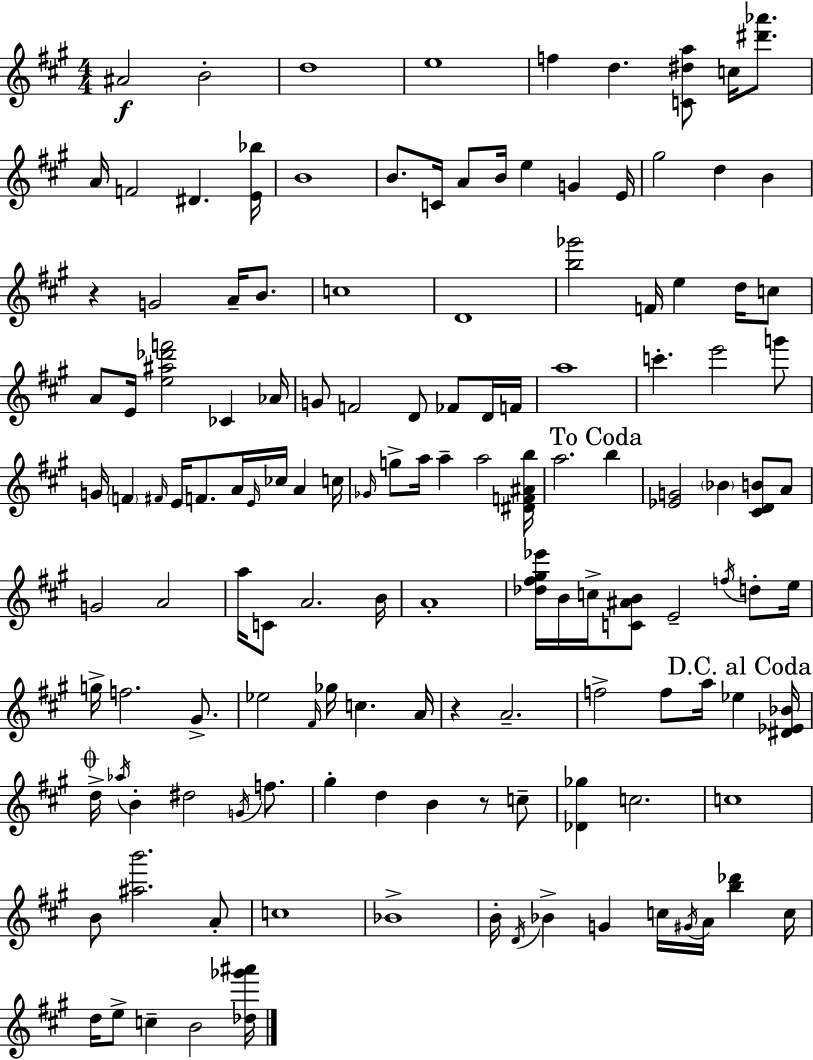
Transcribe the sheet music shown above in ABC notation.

X:1
T:
M:4/4
L:1/8
K:A
!f!^A4 .B4 | d8 | e8 | =f2 d3 [=C^da] =c/2 [^d'_a']3/2 |
A/2 =F4 ^D3 [E_b]/2 | B8 | B3/2 =C/2 A B/2 e2 =G2 E/2 | g4 d2 B2 |
z2 =G4 !tenuto!A/2 B3/2 | =c8 | D8 | [b_g']4 =F/2 e2 d/2 =c |
A E/2 [e^a_d'=f']4 _C2 _A/2 | =G =F4 D _F D/2 =F/2 | a8 | .=c'3 e'4 =g' |
=G/2 =F2 {^F/2} E/2 =F3/2 A/2 {E/2} _c/2 A2 =c/2 | {_G/2} !accent!=g a/2 !tenuto!a2 a4 [^D=F^Ab]/2 | a6 b2 "^To Coda"| [_E=G]4 _B2 [CD=B] A |
=G4 A4 | a/2 =C A6 B/2 | .A8 | [_dfg_e']/2 B/2 !accent!=c/2 [=C^AB] !tenuto!=E4 {/=f/2} .=d =e/2 |
!accent!=g/2 =f6 !accent!^G3/2 | _e4 {F/2} _g/2 =c3 A/2 | z2 !tenuto!A6 | !accent!=f4 =f a/2 _e2 [^D_E_B]/2 "^D.C. al Coda"|
!coda!!accent!d/2 {/_a/2} .B2 ^d4 {/=G/2} =f3/2 | .g2 d2 B2 z !tenuto!=c | [_D_g]2 =c6 | =c8 |
B [^ab']6 .=A | =c8 | !accent!_B8 | .B/2 {/D/2} !accent!_B2 =G2 =c/2 {/^G/2} A/2 [=b_d']2 =c/2 |
d/2 !accent!e !tenuto!=c2 B4 [_d_g'^a']/2 |]